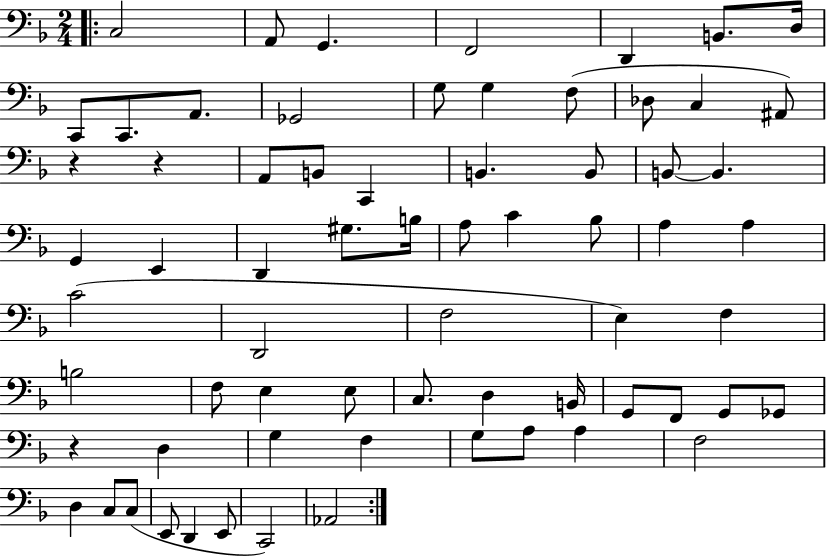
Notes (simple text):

C3/h A2/e G2/q. F2/h D2/q B2/e. D3/s C2/e C2/e. A2/e. Gb2/h G3/e G3/q F3/e Db3/e C3/q A#2/e R/q R/q A2/e B2/e C2/q B2/q. B2/e B2/e B2/q. G2/q E2/q D2/q G#3/e. B3/s A3/e C4/q Bb3/e A3/q A3/q C4/h D2/h F3/h E3/q F3/q B3/h F3/e E3/q E3/e C3/e. D3/q B2/s G2/e F2/e G2/e Gb2/e R/q D3/q G3/q F3/q G3/e A3/e A3/q F3/h D3/q C3/e C3/e E2/e D2/q E2/e C2/h Ab2/h